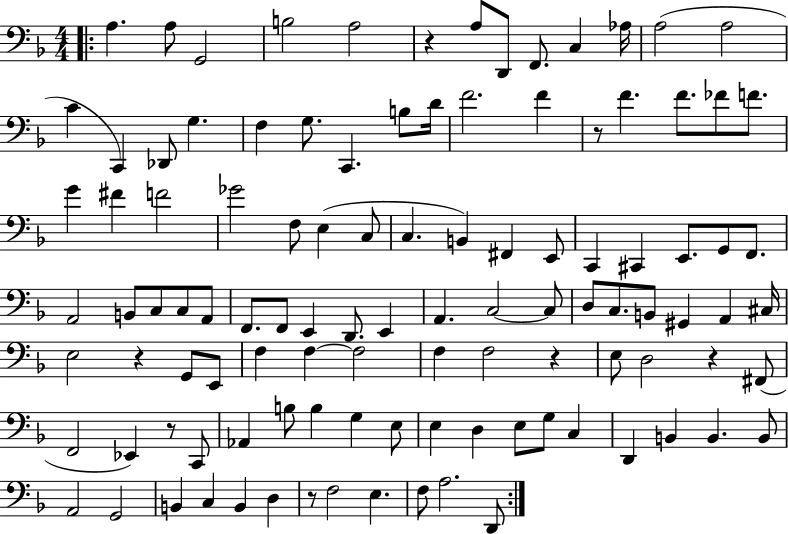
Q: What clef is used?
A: bass